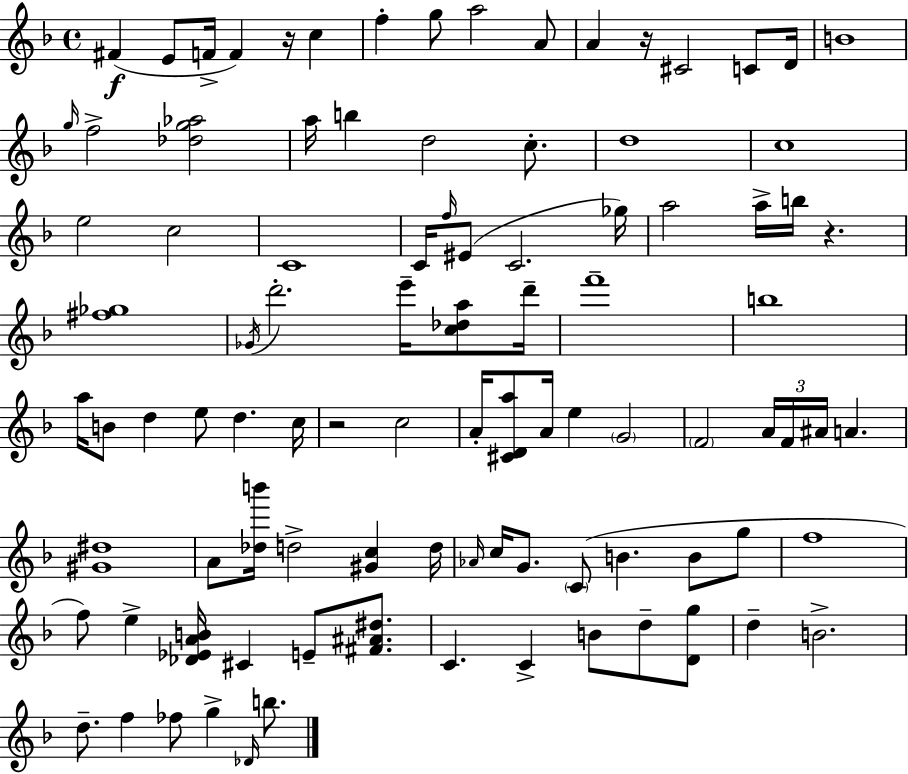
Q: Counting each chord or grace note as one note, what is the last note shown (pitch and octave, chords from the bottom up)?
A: B5